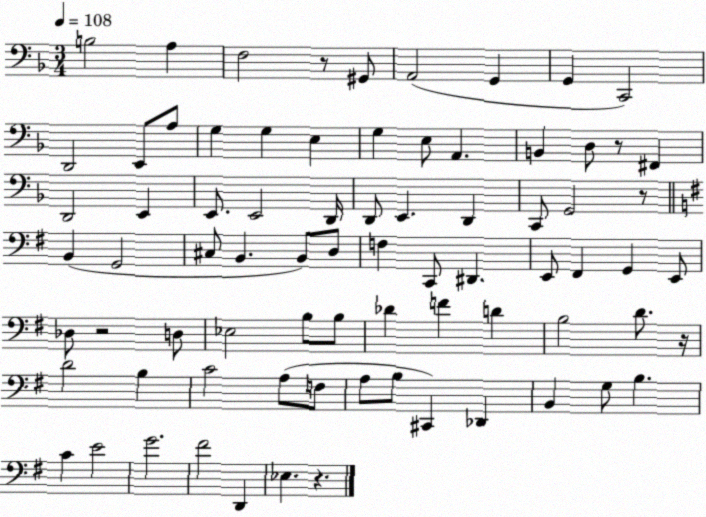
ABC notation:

X:1
T:
M:3/4
L:1/8
Q:1/4=108
K:F clef=bass
=B,4 A,2 | F,4 z ^G,, | (A,,4 G,,2 | G,,2 C,,4) |
D,,4 E,, A, | G,2 G,2 E,2 | G,2 E, A,,3 | =B,,2 D, z ^F,,2 |
D,,4 E,,2 | E,,3/2 E,,4 D,,/2 | D,, E,,3 D,,2 | C,, G,,4 z ||
K:G clef=bass
(B,,2 G,,4 | ^C, B,,3 B,,) D, | =F,2 C,, ^D,,3 | E,, F,,2 G,,2 E,, |
_D, z4 =D, | _E,4 B, B, | _D2 =F2 =D2 | B,4 D3/2 z/2 |
D4 B,2 | C4 (A, =F, | A, B, ^C,,2) _D,,2 | B,,2 G, B,3 |
C2 E4 | G6 | F4 D,,2 | _E,3 z3 |]